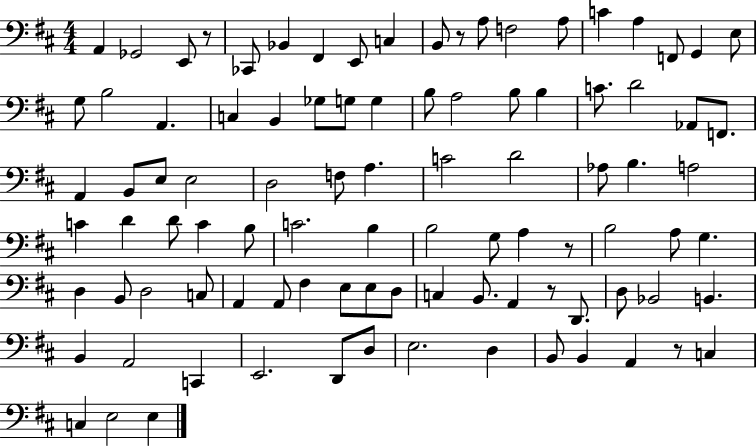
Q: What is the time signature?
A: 4/4